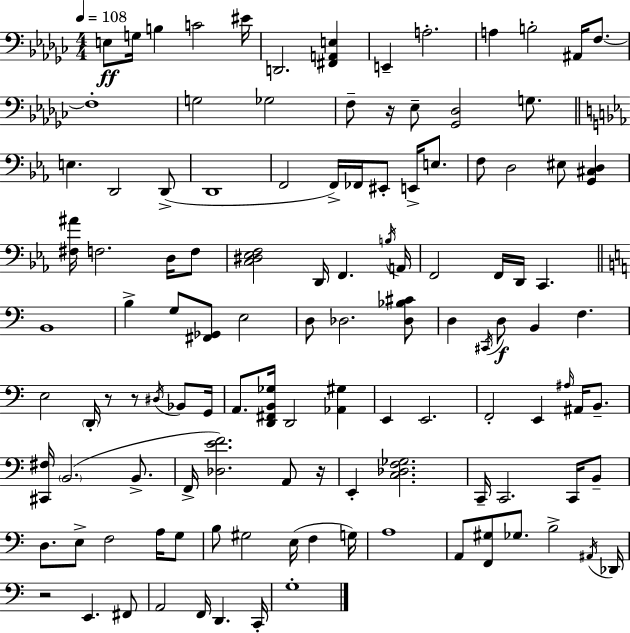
E3/e G3/s B3/q C4/h E#4/s D2/h. [F#2,A2,E3]/q E2/q A3/h. A3/q B3/h A#2/s F3/e. F3/w G3/h Gb3/h F3/e R/s Eb3/e [Gb2,Db3]/h G3/e. E3/q. D2/h D2/e D2/w F2/h F2/s Fb2/s E#2/e E2/s E3/e. F3/e D3/h E#3/e [G2,C#3,D3]/q [F#3,A#4]/s F3/h. D3/s F3/e [C3,D#3,Eb3,F3]/h D2/s F2/q. {B3/s} A2/s F2/h F2/s D2/s C2/q. B2/w B3/q G3/e [F#2,Gb2]/e E3/h D3/e Db3/h. [Db3,Bb3,C#4]/e D3/q {C#2/s} D3/e B2/q F3/q. E3/h D2/s R/e R/e {D#3/s} Bb2/e G2/s A2/e. [D2,F#2,B2,Gb3]/s D2/h [Ab2,G#3]/q E2/q E2/h. F2/h E2/q {A#3/s} A#2/s B2/e. [C#2,F#3]/s B2/h. B2/e. F2/s [Db3,E4,F4]/h. A2/e R/s E2/q [C3,Db3,F3,Gb3]/h. C2/s C2/h. C2/s B2/e D3/e. E3/e F3/h A3/s G3/e B3/e G#3/h E3/s F3/q G3/s A3/w A2/e [F2,G#3]/e Gb3/e. B3/h {A#2/s} Db2/s R/h E2/q. F#2/e A2/h F2/s D2/q. C2/s G3/w